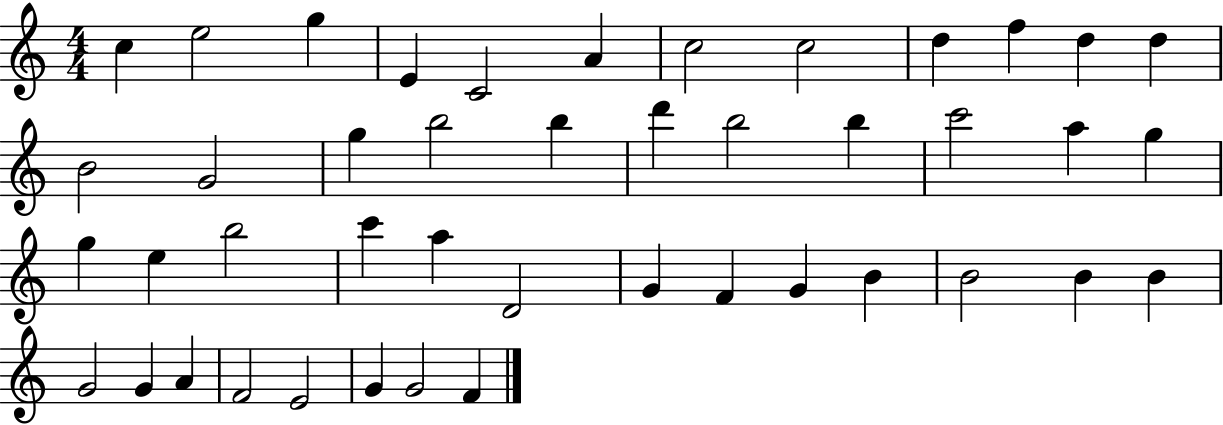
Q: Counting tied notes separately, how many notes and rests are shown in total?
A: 44